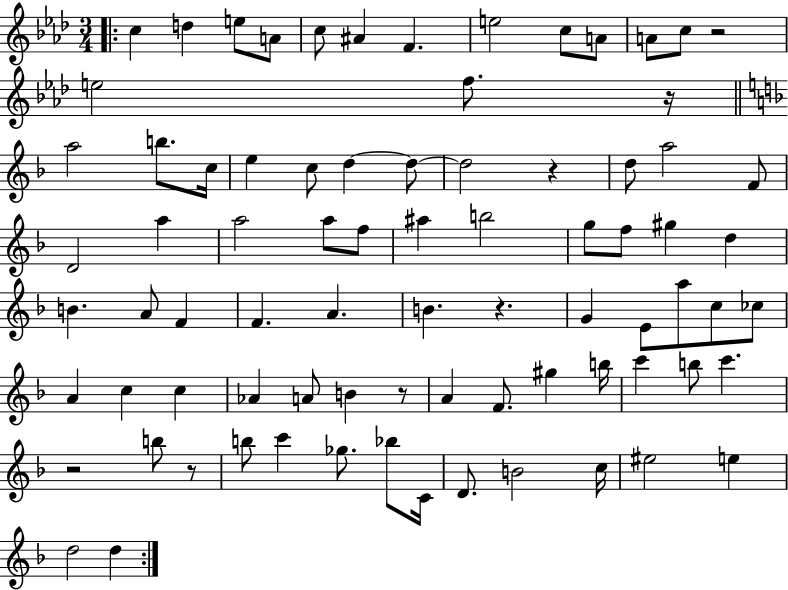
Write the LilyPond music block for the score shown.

{
  \clef treble
  \numericTimeSignature
  \time 3/4
  \key aes \major
  \repeat volta 2 { \bar ".|:" c''4 d''4 e''8 a'8 | c''8 ais'4 f'4. | e''2 c''8 a'8 | a'8 c''8 r2 | \break e''2 f''8. r16 | \bar "||" \break \key f \major a''2 b''8. c''16 | e''4 c''8 d''4~ d''8~ | d''2 r4 | d''8 a''2 f'8 | \break d'2 a''4 | a''2 a''8 f''8 | ais''4 b''2 | g''8 f''8 gis''4 d''4 | \break b'4. a'8 f'4 | f'4. a'4. | b'4. r4. | g'4 e'8 a''8 c''8 ces''8 | \break a'4 c''4 c''4 | aes'4 a'8 b'4 r8 | a'4 f'8. gis''4 b''16 | c'''4 b''8 c'''4. | \break r2 b''8 r8 | b''8 c'''4 ges''8. bes''8 c'16 | d'8. b'2 c''16 | eis''2 e''4 | \break d''2 d''4 | }
}